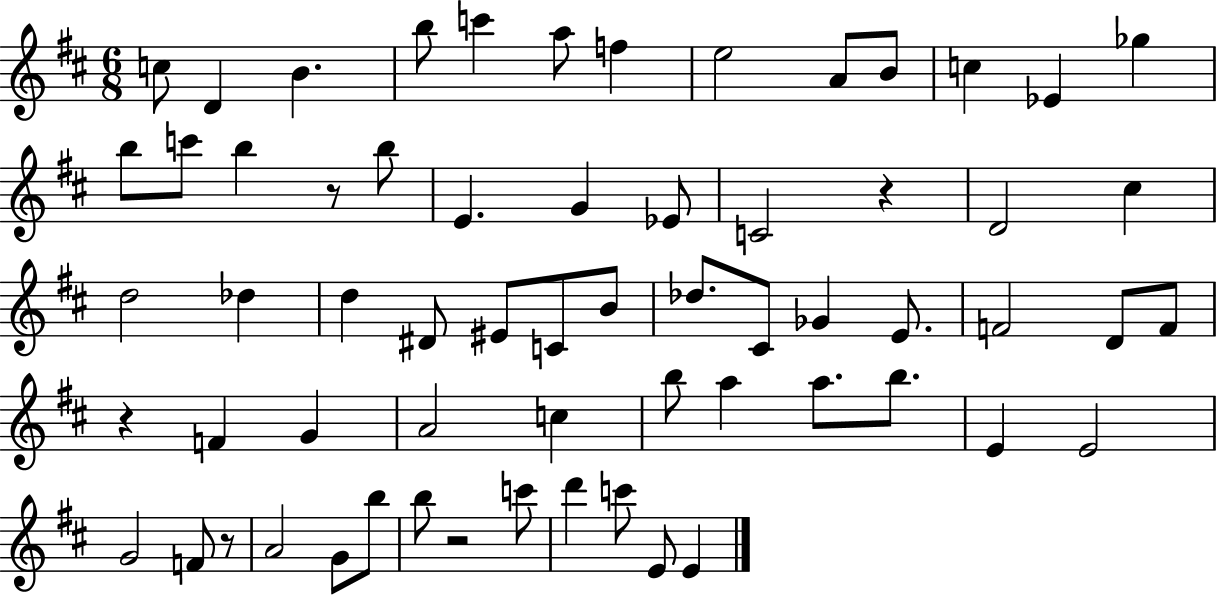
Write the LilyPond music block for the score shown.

{
  \clef treble
  \numericTimeSignature
  \time 6/8
  \key d \major
  c''8 d'4 b'4. | b''8 c'''4 a''8 f''4 | e''2 a'8 b'8 | c''4 ees'4 ges''4 | \break b''8 c'''8 b''4 r8 b''8 | e'4. g'4 ees'8 | c'2 r4 | d'2 cis''4 | \break d''2 des''4 | d''4 dis'8 eis'8 c'8 b'8 | des''8. cis'8 ges'4 e'8. | f'2 d'8 f'8 | \break r4 f'4 g'4 | a'2 c''4 | b''8 a''4 a''8. b''8. | e'4 e'2 | \break g'2 f'8 r8 | a'2 g'8 b''8 | b''8 r2 c'''8 | d'''4 c'''8 e'8 e'4 | \break \bar "|."
}